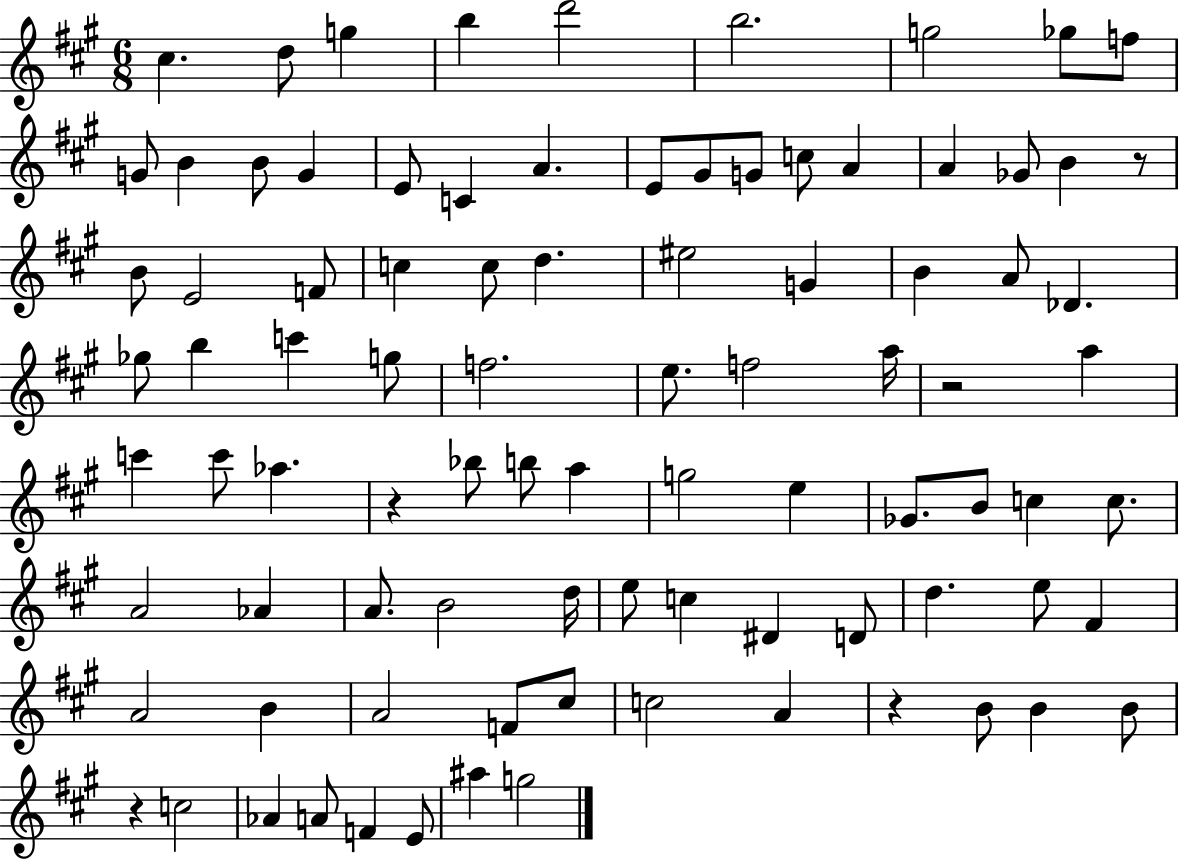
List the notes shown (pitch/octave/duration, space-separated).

C#5/q. D5/e G5/q B5/q D6/h B5/h. G5/h Gb5/e F5/e G4/e B4/q B4/e G4/q E4/e C4/q A4/q. E4/e G#4/e G4/e C5/e A4/q A4/q Gb4/e B4/q R/e B4/e E4/h F4/e C5/q C5/e D5/q. E#5/h G4/q B4/q A4/e Db4/q. Gb5/e B5/q C6/q G5/e F5/h. E5/e. F5/h A5/s R/h A5/q C6/q C6/e Ab5/q. R/q Bb5/e B5/e A5/q G5/h E5/q Gb4/e. B4/e C5/q C5/e. A4/h Ab4/q A4/e. B4/h D5/s E5/e C5/q D#4/q D4/e D5/q. E5/e F#4/q A4/h B4/q A4/h F4/e C#5/e C5/h A4/q R/q B4/e B4/q B4/e R/q C5/h Ab4/q A4/e F4/q E4/e A#5/q G5/h